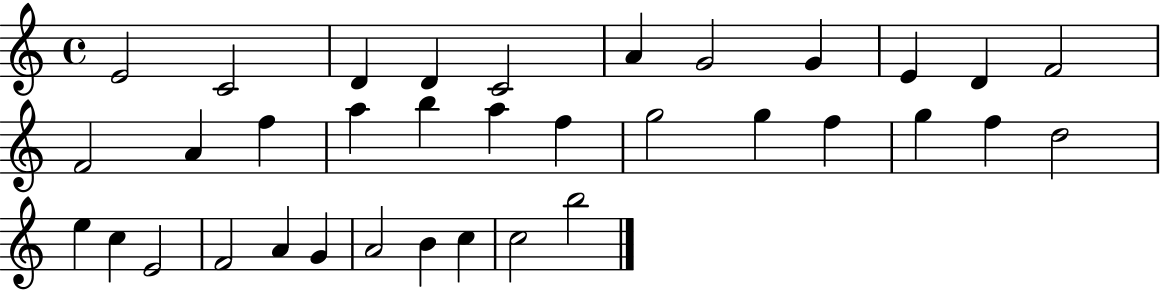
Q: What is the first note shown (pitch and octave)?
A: E4